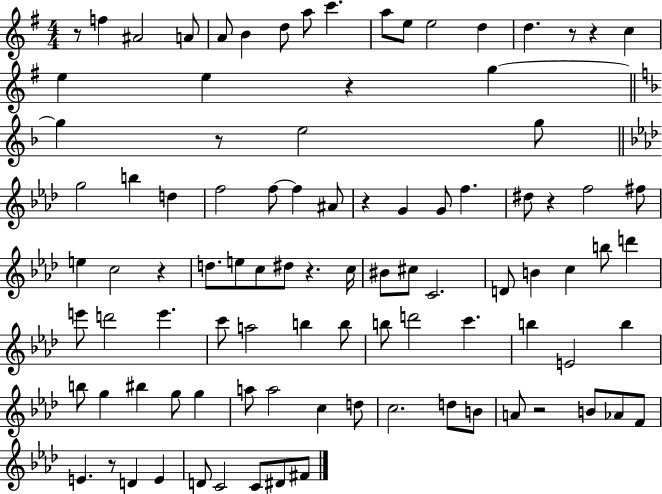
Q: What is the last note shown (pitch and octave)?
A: F#4